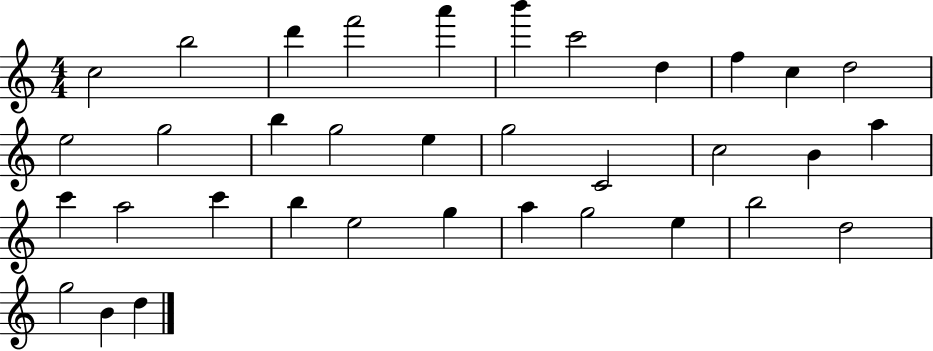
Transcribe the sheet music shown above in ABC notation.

X:1
T:
M:4/4
L:1/8
K:C
c4 b4 | d'2 f'4 a'2 | b'2 c'4 d2 | f2 c2 d4 |
e4 g4 | b2 g4 e2 | g4 C4 | c4 B2 a2 |
c'2 a4 c'2 | b2 e4 g2 | a2 g4 e2 | b4 d4 |
g4 B2 d2 |]